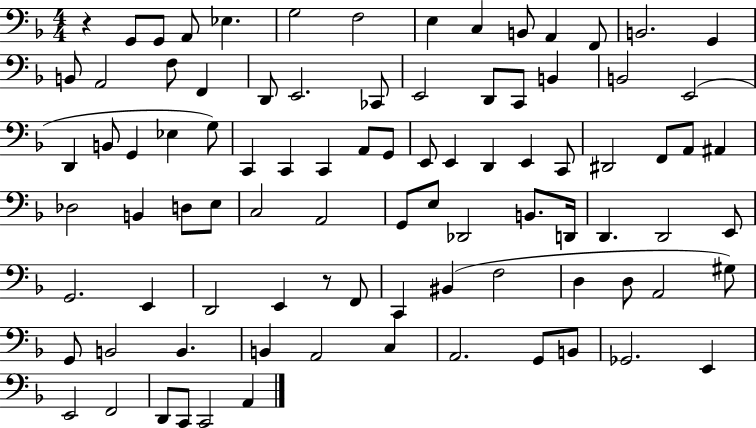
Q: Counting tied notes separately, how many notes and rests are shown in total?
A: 90